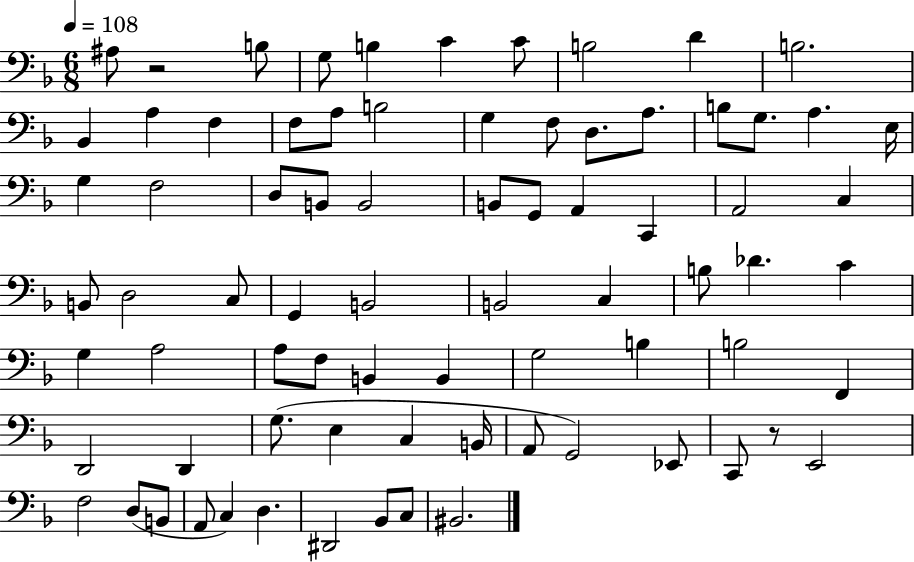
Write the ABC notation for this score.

X:1
T:
M:6/8
L:1/8
Q:1/4=108
K:F clef=bass
^A, z4 =B, | G, =B,2 C2 C | =B,4 D2 | =B,6 |
B,,2 A,2 F,2 | F, A, =B,4 | G,2 F, D,3/2 A,3/2 | =B, G,3/2 A,3 E,/2 |
G,2 F,4 | D, =B,, =B,,4 | =B,, G,, A,,2 C,,2 | A,,4 C,2 |
=B,, D,4 C, | G,,2 =B,,4 | =B,,4 C,2 | =B, _D3 C2 |
G,2 A,4 | A, F, =B,,2 =B,,2 | G,4 =B,2 | =B,4 F,,2 |
D,,4 D,,2 | (G,3/2 E,2 C,2 =B,,/2 | A,, G,,4) _E,, | C,, z E,,4 |
F,4 (D, =B,, | A,, C,2) D,3 | ^D,,4 B,, C, | ^B,,6 |]